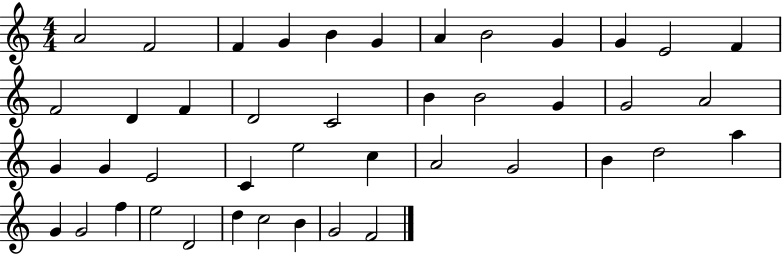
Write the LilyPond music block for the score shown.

{
  \clef treble
  \numericTimeSignature
  \time 4/4
  \key c \major
  a'2 f'2 | f'4 g'4 b'4 g'4 | a'4 b'2 g'4 | g'4 e'2 f'4 | \break f'2 d'4 f'4 | d'2 c'2 | b'4 b'2 g'4 | g'2 a'2 | \break g'4 g'4 e'2 | c'4 e''2 c''4 | a'2 g'2 | b'4 d''2 a''4 | \break g'4 g'2 f''4 | e''2 d'2 | d''4 c''2 b'4 | g'2 f'2 | \break \bar "|."
}